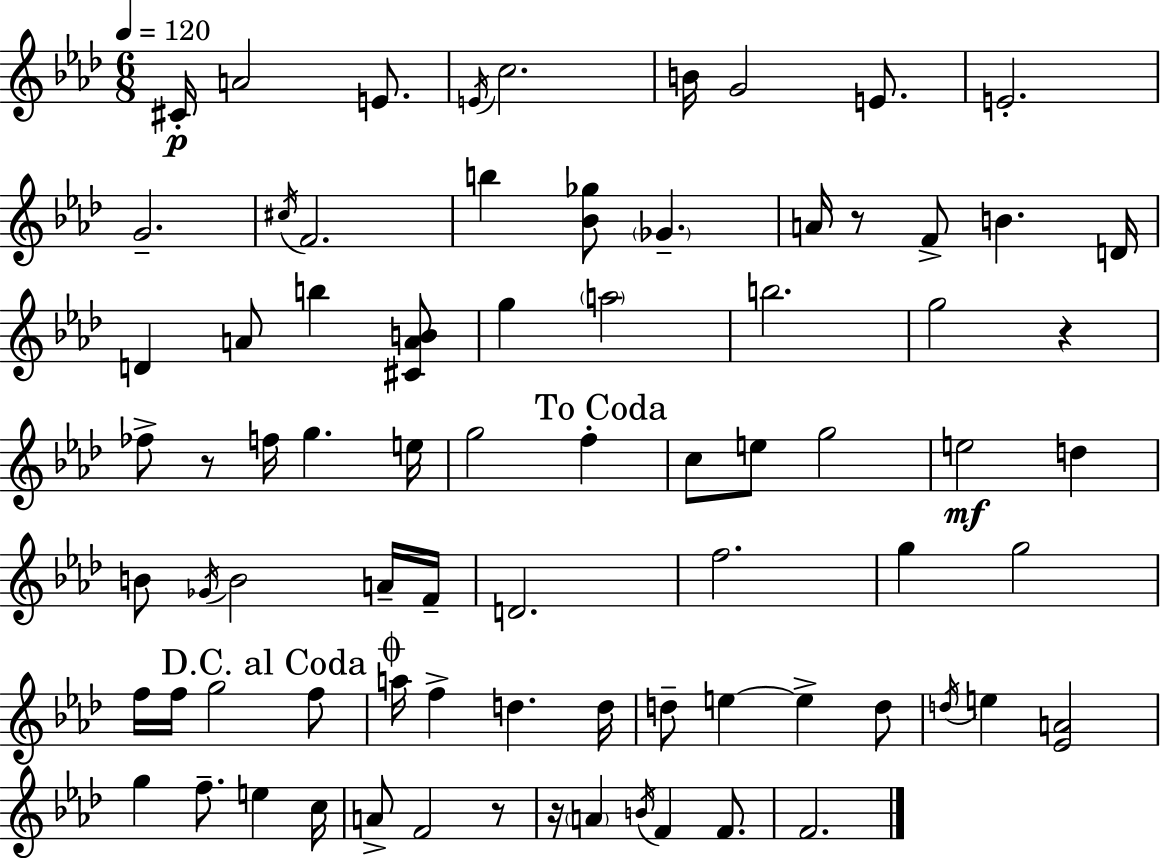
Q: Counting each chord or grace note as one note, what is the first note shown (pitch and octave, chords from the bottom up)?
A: C#4